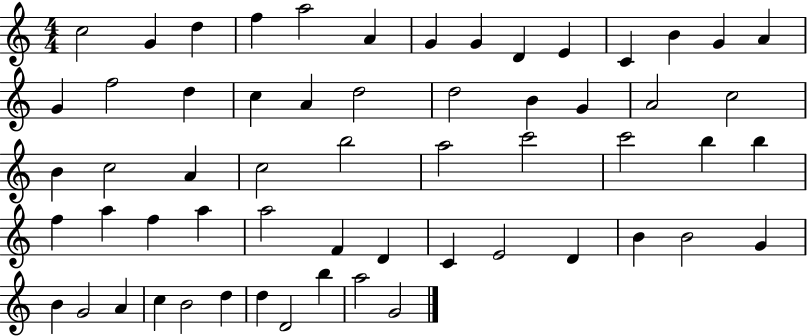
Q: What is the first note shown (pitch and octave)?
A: C5